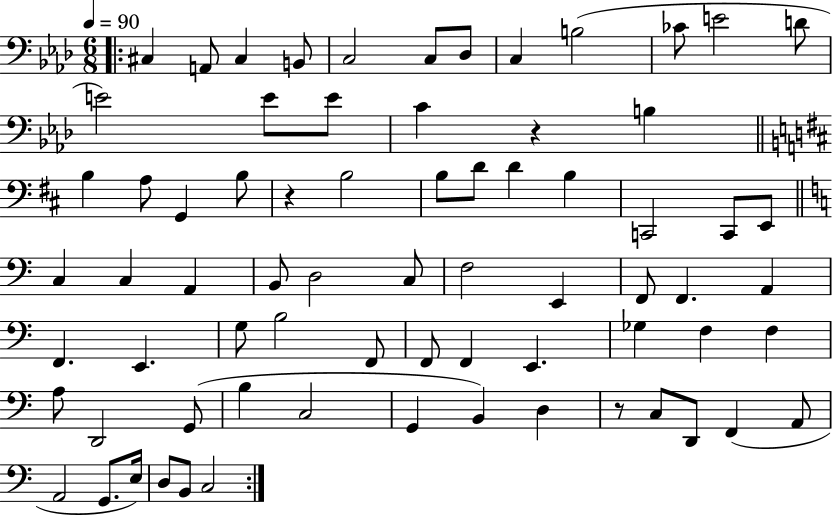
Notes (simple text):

C#3/q A2/e C#3/q B2/e C3/h C3/e Db3/e C3/q B3/h Cb4/e E4/h D4/e E4/h E4/e E4/e C4/q R/q B3/q B3/q A3/e G2/q B3/e R/q B3/h B3/e D4/e D4/q B3/q C2/h C2/e E2/e C3/q C3/q A2/q B2/e D3/h C3/e F3/h E2/q F2/e F2/q. A2/q F2/q. E2/q. G3/e B3/h F2/e F2/e F2/q E2/q. Gb3/q F3/q F3/q A3/e D2/h G2/e B3/q C3/h G2/q B2/q D3/q R/e C3/e D2/e F2/q A2/e A2/h G2/e. E3/s D3/e B2/e C3/h